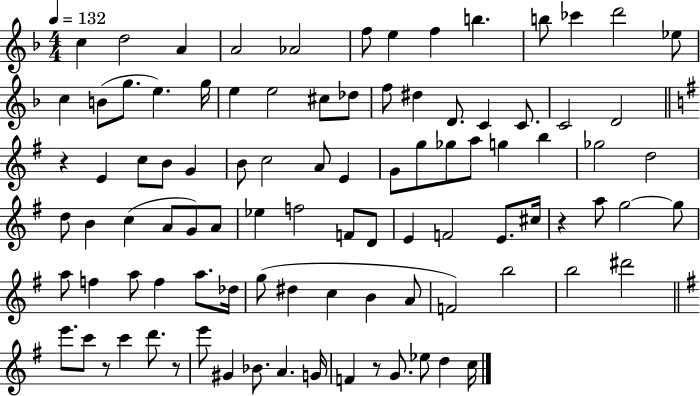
C5/q D5/h A4/q A4/h Ab4/h F5/e E5/q F5/q B5/q. B5/e Cb6/q D6/h Eb5/e C5/q B4/e G5/e. E5/q. G5/s E5/q E5/h C#5/e Db5/e F5/e D#5/q D4/e. C4/q C4/e. C4/h D4/h R/q E4/q C5/e B4/e G4/q B4/e C5/h A4/e E4/q G4/e G5/e Gb5/e A5/e G5/q B5/q Gb5/h D5/h D5/e B4/q C5/q A4/e G4/e A4/e Eb5/q F5/h F4/e D4/e E4/q F4/h E4/e. C#5/s R/q A5/e G5/h G5/e A5/e F5/q A5/e F5/q A5/e. Db5/s G5/e D#5/q C5/q B4/q A4/e F4/h B5/h B5/h D#6/h E6/e. C6/e R/e C6/q D6/e. R/e E6/e G#4/q Bb4/e. A4/q. G4/s F4/q R/e G4/e. Eb5/e D5/q C5/s